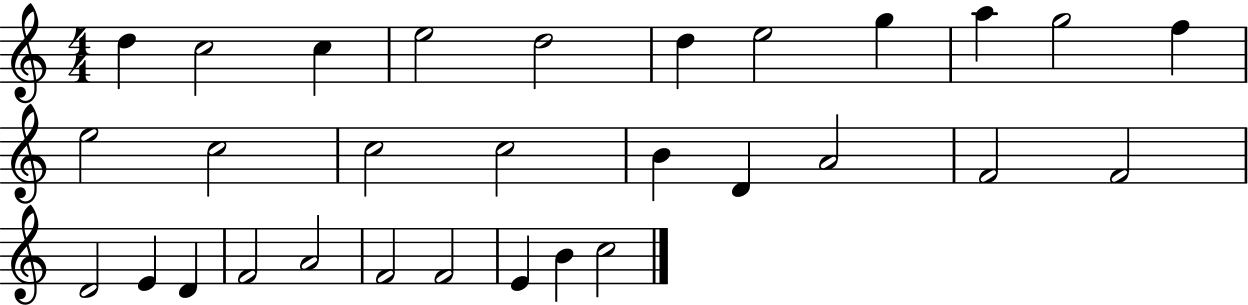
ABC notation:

X:1
T:
M:4/4
L:1/8
K:C
d2 c4 c2 | e4 d4 | d2 e4 g2 | a2 g4 f2 |
e4 c4 | c4 c4 | B2 D2 A4 | F4 F4 |
D4 E2 D2 | F4 A4 | F4 F4 | E2 B2 c4 |]